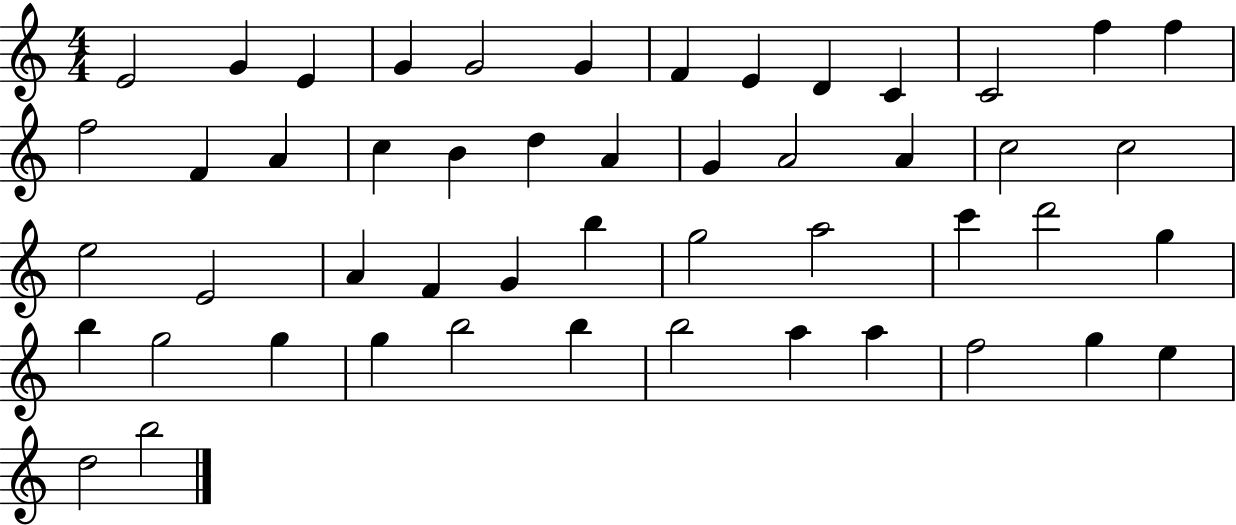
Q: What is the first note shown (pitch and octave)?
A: E4